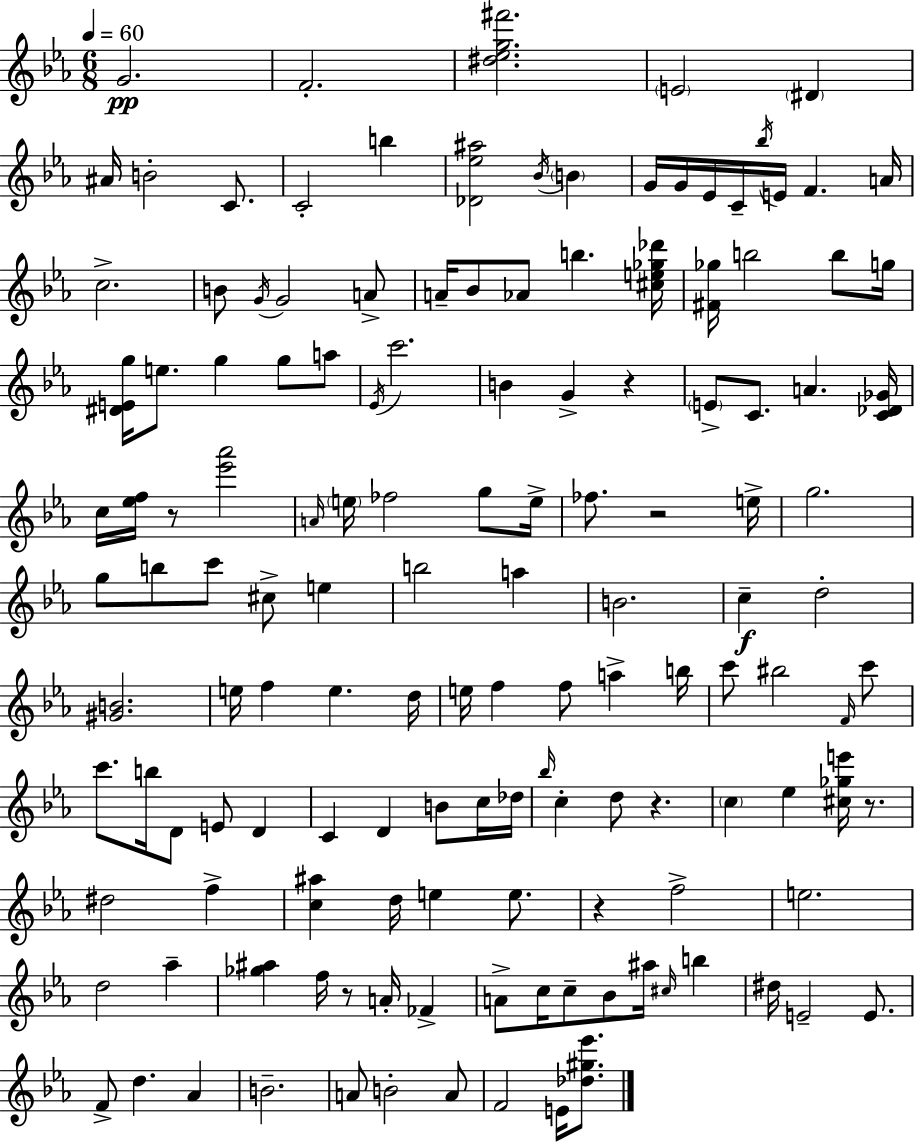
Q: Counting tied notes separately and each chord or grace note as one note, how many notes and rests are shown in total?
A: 140